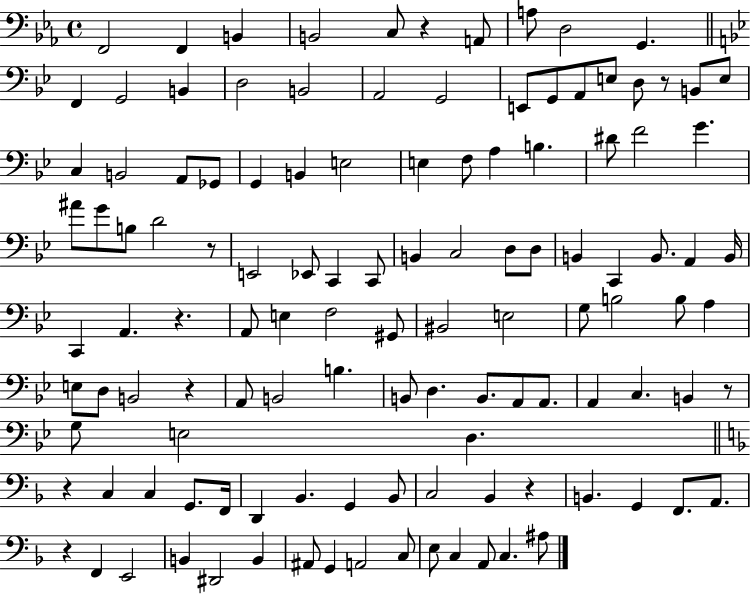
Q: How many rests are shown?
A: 9